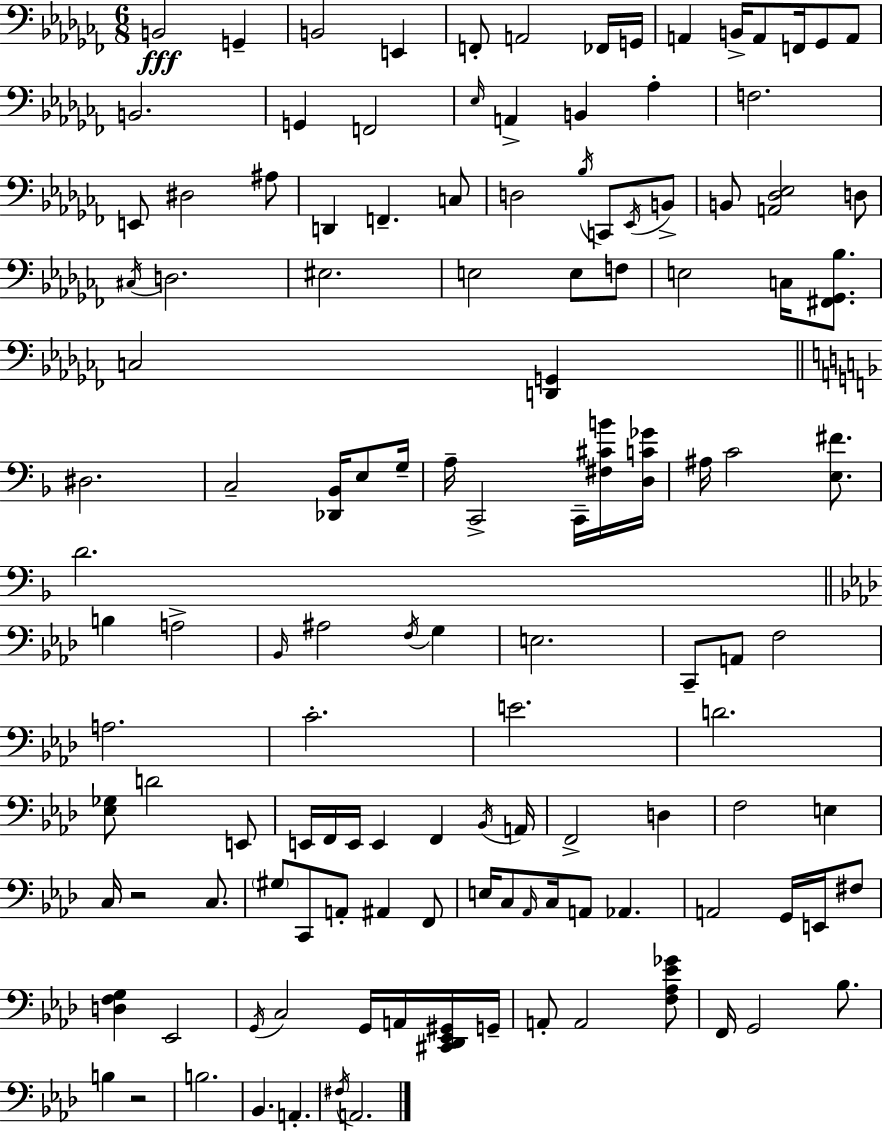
B2/h G2/q B2/h E2/q F2/e A2/h Fb2/s G2/s A2/q B2/s A2/e F2/s Gb2/e A2/e B2/h. G2/q F2/h {Eb3/s} A2/q B2/q Ab3/q F3/h. E2/e D#3/h A#3/e D2/q F2/q. C3/e D3/h {Bb3/s} C2/e {Eb2/s} B2/e B2/e [A2,Db3,Eb3]/h D3/e {C#3/s} D3/h. E#3/h. E3/h E3/e F3/e E3/h C3/s [F#2,Gb2,Bb3]/e. C3/h [D2,G2]/q D#3/h. C3/h [Db2,Bb2]/s E3/e G3/s A3/s C2/h C2/s [F#3,C#4,B4]/s [D3,C4,Gb4]/s A#3/s C4/h [E3,F#4]/e. D4/h. B3/q A3/h {Bb2/s} A#3/h {F3/s} G3/q E3/h. C2/e A2/e F3/h A3/h. C4/h. E4/h. D4/h. [Eb3,Gb3]/e D4/h E2/e E2/s F2/s E2/s E2/q F2/q {Bb2/s} A2/s F2/h D3/q F3/h E3/q C3/s R/h C3/e. G#3/e C2/e A2/e A#2/q F2/e E3/s C3/e {Ab2/s} C3/s A2/e Ab2/q. A2/h G2/s E2/s F#3/e [D3,F3,G3]/q Eb2/h {G2/s} C3/h G2/s A2/s [C#2,Db2,Eb2,G#2]/s G2/s A2/e A2/h [F3,Ab3,Eb4,Gb4]/e F2/s G2/h Bb3/e. B3/q R/h B3/h. Bb2/q. A2/q. {F#3/s} A2/h.